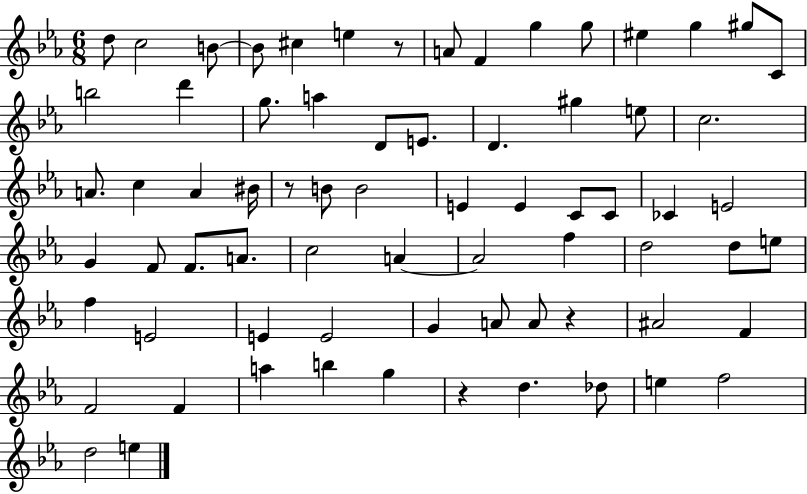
{
  \clef treble
  \numericTimeSignature
  \time 6/8
  \key ees \major
  d''8 c''2 b'8~ | b'8 cis''4 e''4 r8 | a'8 f'4 g''4 g''8 | eis''4 g''4 gis''8 c'8 | \break b''2 d'''4 | g''8. a''4 d'8 e'8. | d'4. gis''4 e''8 | c''2. | \break a'8. c''4 a'4 bis'16 | r8 b'8 b'2 | e'4 e'4 c'8 c'8 | ces'4 e'2 | \break g'4 f'8 f'8. a'8. | c''2 a'4~ | a'2 f''4 | d''2 d''8 e''8 | \break f''4 e'2 | e'4 e'2 | g'4 a'8 a'8 r4 | ais'2 f'4 | \break f'2 f'4 | a''4 b''4 g''4 | r4 d''4. des''8 | e''4 f''2 | \break d''2 e''4 | \bar "|."
}